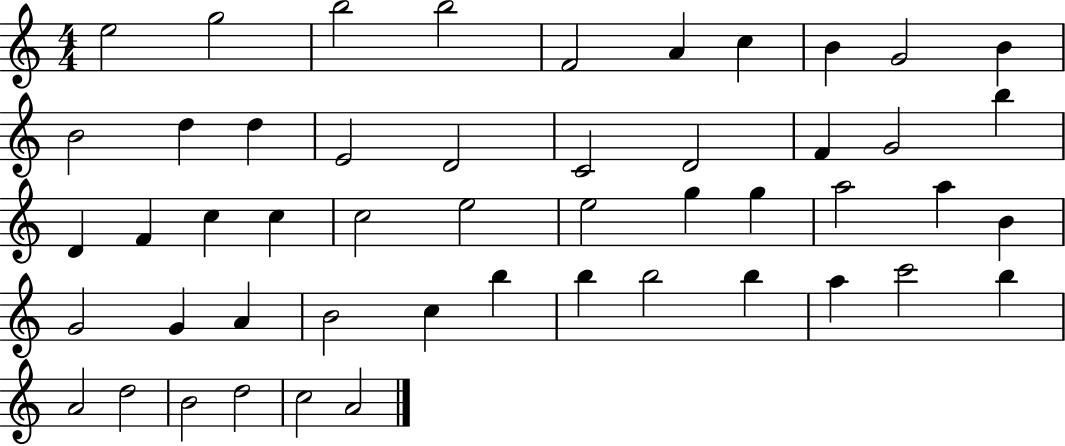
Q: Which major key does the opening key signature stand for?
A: C major